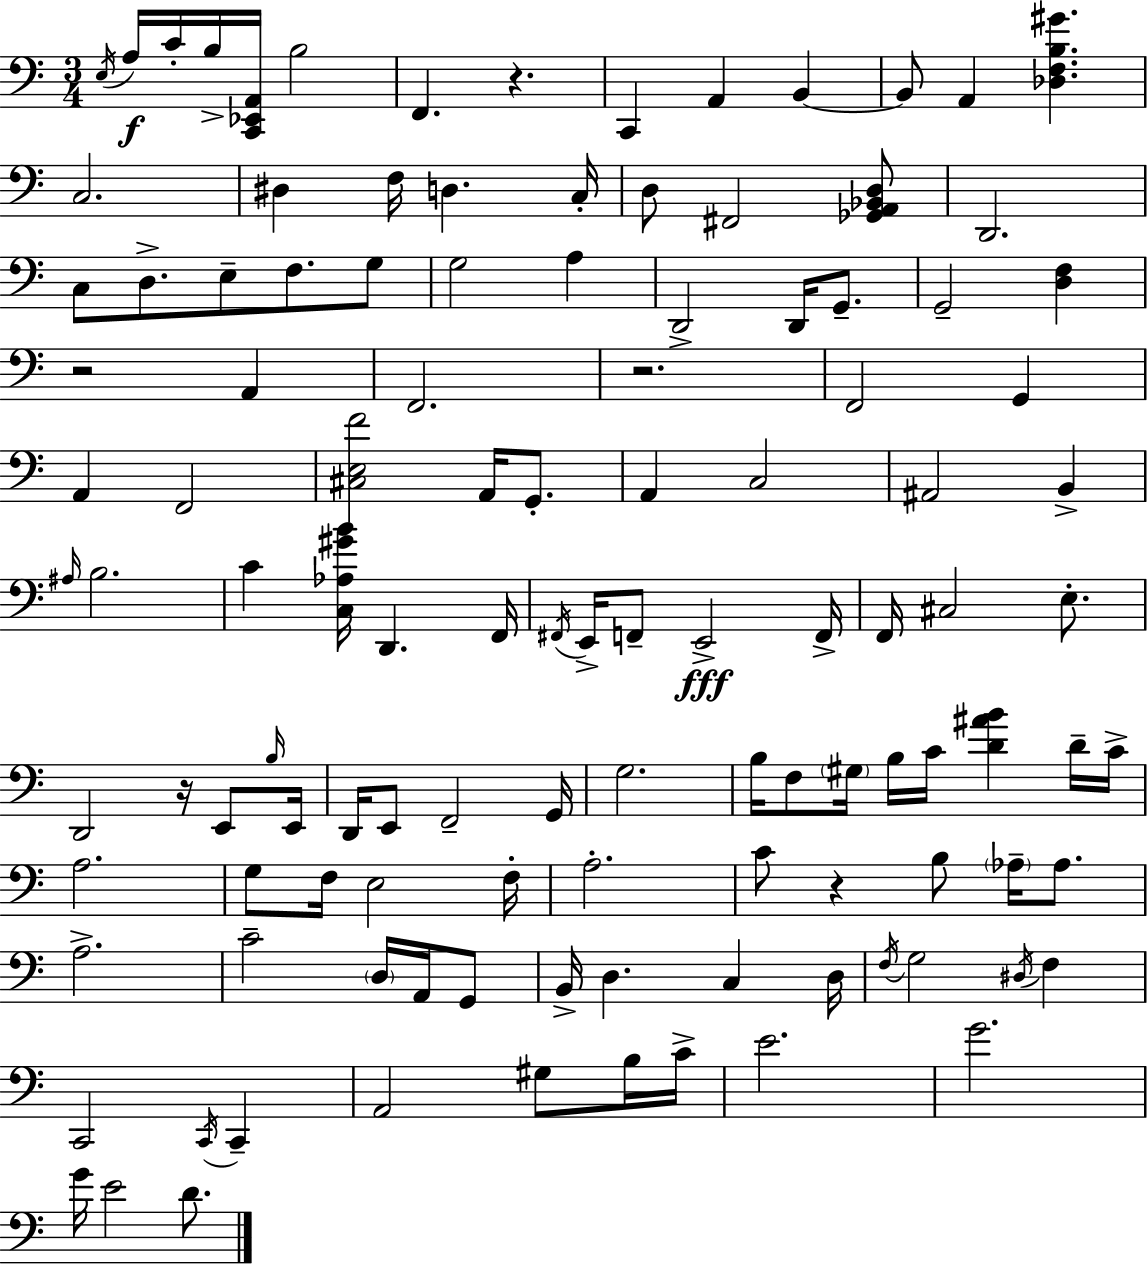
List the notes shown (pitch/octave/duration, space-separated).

{E3/s} A3/s C4/s B3/s [C2,Eb2,A2]/s B3/h F2/q. R/q. C2/q A2/q B2/q B2/e A2/q [Db3,F3,B3,G#4]/q. C3/h. D#3/q F3/s D3/q. C3/s D3/e F#2/h [Gb2,A2,Bb2,D3]/e D2/h. C3/e D3/e. E3/e F3/e. G3/e G3/h A3/q D2/h D2/s G2/e. G2/h [D3,F3]/q R/h A2/q F2/h. R/h. F2/h G2/q A2/q F2/h [C#3,E3,F4]/h A2/s G2/e. A2/q C3/h A#2/h B2/q {A#3/s} B3/h. C4/q [C3,Ab3,G#4,B4]/s D2/q. F2/s {F#2/s} E2/s F2/e E2/h F2/s F2/s C#3/h E3/e. D2/h R/s E2/e {B3/s} E2/s D2/s E2/e F2/h G2/s G3/h. B3/s F3/e G#3/s B3/s C4/s [D4,A#4,B4]/q D4/s C4/s A3/h. G3/e F3/s E3/h F3/s A3/h. C4/e R/q B3/e Ab3/s Ab3/e. A3/h. C4/h D3/s A2/s G2/e B2/s D3/q. C3/q D3/s {F3/s} G3/h {D#3/s} F3/q C2/h {C2/s} C2/q A2/h G#3/e B3/s C4/s E4/h. G4/h. G4/s E4/h D4/e.